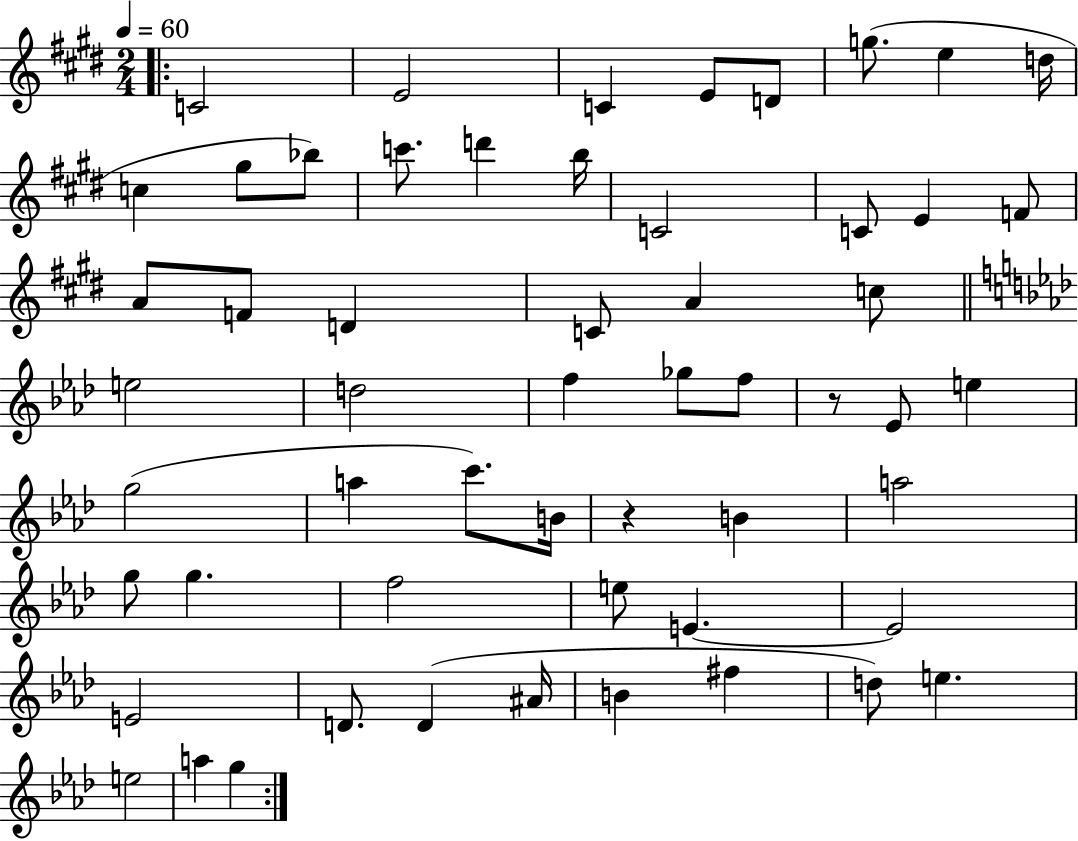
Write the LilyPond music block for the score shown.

{
  \clef treble
  \numericTimeSignature
  \time 2/4
  \key e \major
  \tempo 4 = 60
  \repeat volta 2 { \bar ".|:" c'2 | e'2 | c'4 e'8 d'8 | g''8.( e''4 d''16 | \break c''4 gis''8 bes''8) | c'''8. d'''4 b''16 | c'2 | c'8 e'4 f'8 | \break a'8 f'8 d'4 | c'8 a'4 c''8 | \bar "||" \break \key aes \major e''2 | d''2 | f''4 ges''8 f''8 | r8 ees'8 e''4 | \break g''2( | a''4 c'''8.) b'16 | r4 b'4 | a''2 | \break g''8 g''4. | f''2 | e''8 e'4.~ | e'2 | \break e'2 | d'8. d'4( ais'16 | b'4 fis''4 | d''8) e''4. | \break e''2 | a''4 g''4 | }
}